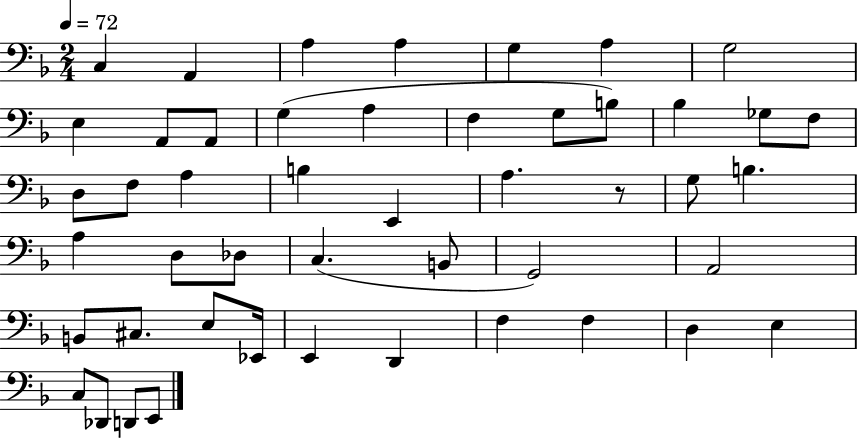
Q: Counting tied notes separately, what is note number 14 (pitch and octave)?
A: G3